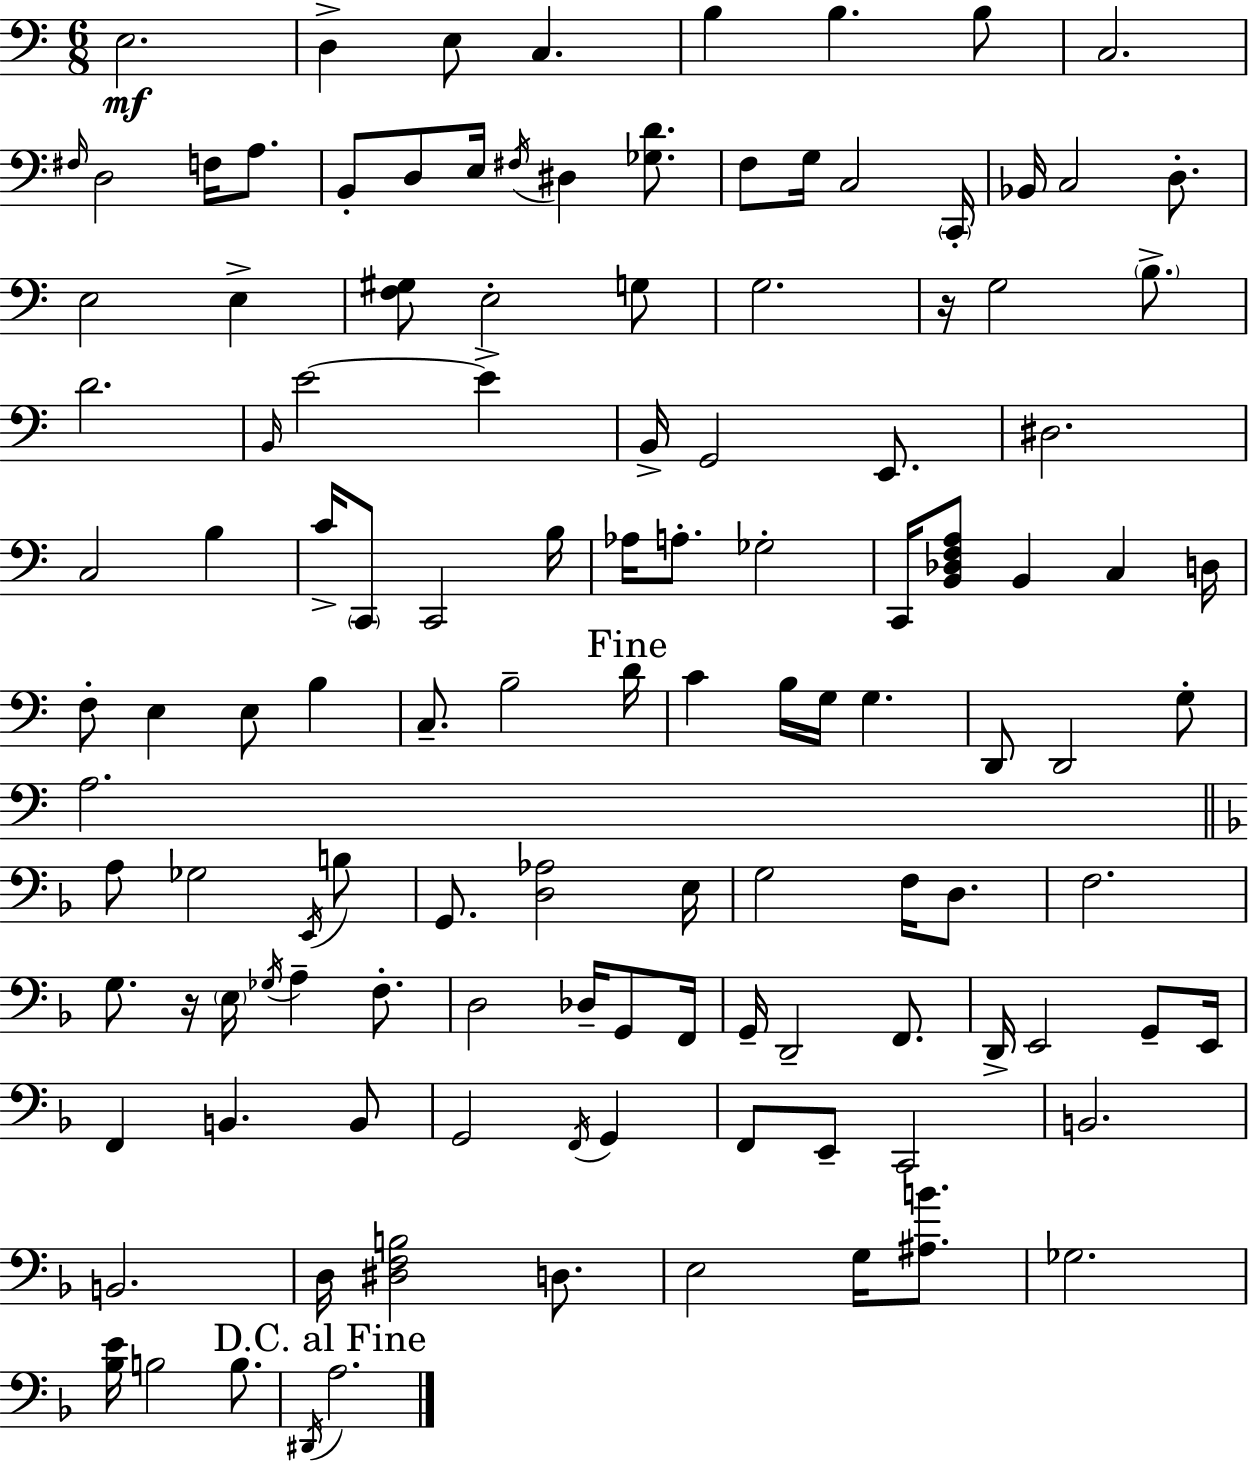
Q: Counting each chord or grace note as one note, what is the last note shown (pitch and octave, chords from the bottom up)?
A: A3